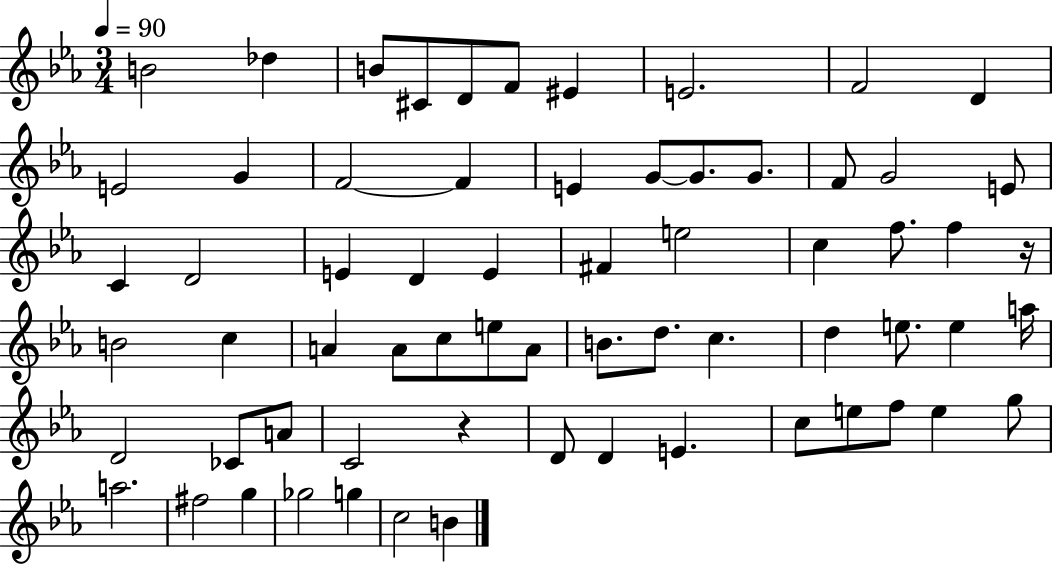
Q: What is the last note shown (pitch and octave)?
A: B4